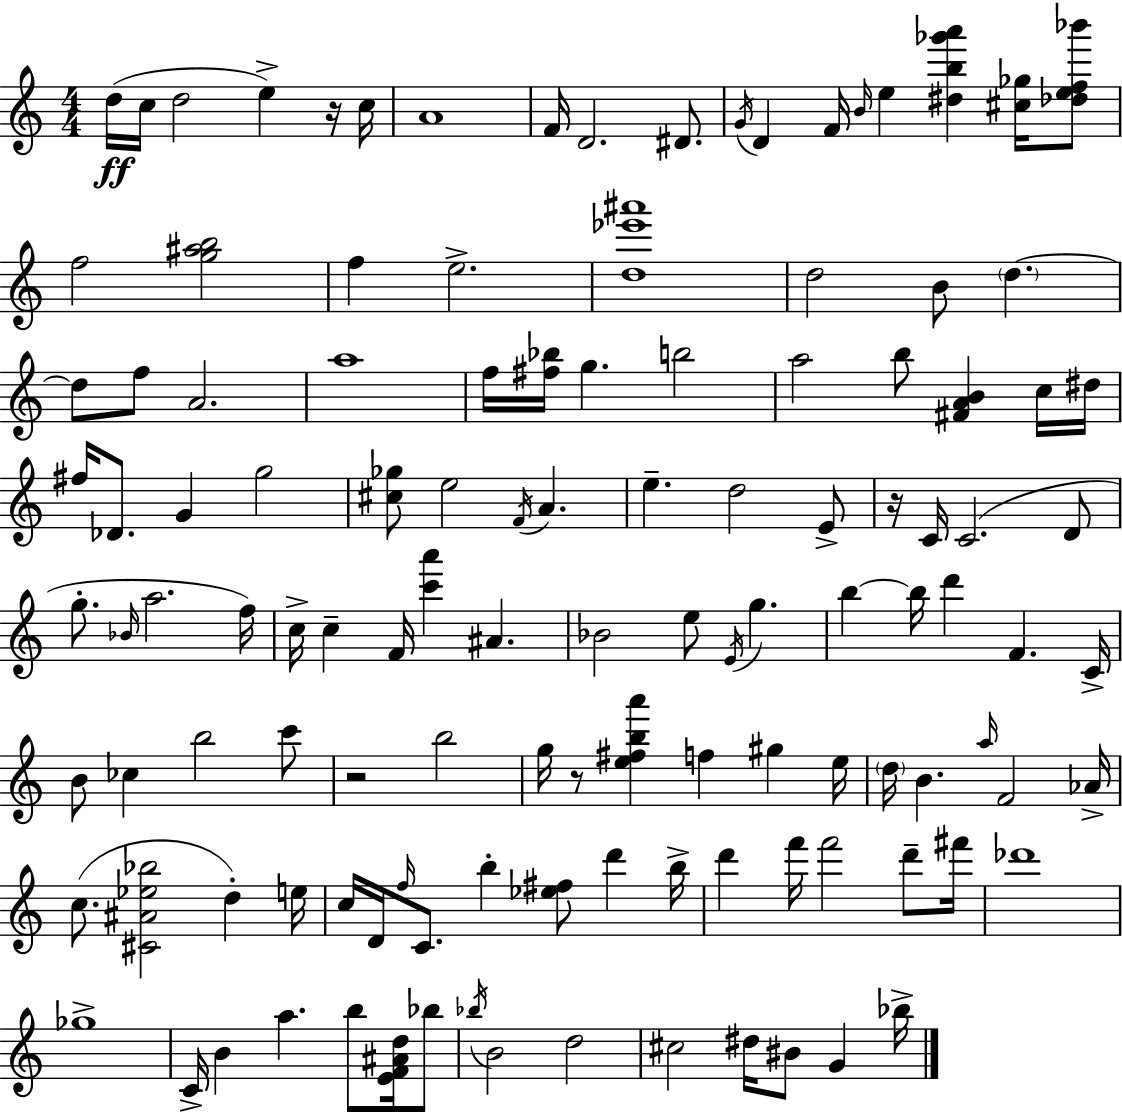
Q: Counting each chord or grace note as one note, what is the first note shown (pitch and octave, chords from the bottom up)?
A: D5